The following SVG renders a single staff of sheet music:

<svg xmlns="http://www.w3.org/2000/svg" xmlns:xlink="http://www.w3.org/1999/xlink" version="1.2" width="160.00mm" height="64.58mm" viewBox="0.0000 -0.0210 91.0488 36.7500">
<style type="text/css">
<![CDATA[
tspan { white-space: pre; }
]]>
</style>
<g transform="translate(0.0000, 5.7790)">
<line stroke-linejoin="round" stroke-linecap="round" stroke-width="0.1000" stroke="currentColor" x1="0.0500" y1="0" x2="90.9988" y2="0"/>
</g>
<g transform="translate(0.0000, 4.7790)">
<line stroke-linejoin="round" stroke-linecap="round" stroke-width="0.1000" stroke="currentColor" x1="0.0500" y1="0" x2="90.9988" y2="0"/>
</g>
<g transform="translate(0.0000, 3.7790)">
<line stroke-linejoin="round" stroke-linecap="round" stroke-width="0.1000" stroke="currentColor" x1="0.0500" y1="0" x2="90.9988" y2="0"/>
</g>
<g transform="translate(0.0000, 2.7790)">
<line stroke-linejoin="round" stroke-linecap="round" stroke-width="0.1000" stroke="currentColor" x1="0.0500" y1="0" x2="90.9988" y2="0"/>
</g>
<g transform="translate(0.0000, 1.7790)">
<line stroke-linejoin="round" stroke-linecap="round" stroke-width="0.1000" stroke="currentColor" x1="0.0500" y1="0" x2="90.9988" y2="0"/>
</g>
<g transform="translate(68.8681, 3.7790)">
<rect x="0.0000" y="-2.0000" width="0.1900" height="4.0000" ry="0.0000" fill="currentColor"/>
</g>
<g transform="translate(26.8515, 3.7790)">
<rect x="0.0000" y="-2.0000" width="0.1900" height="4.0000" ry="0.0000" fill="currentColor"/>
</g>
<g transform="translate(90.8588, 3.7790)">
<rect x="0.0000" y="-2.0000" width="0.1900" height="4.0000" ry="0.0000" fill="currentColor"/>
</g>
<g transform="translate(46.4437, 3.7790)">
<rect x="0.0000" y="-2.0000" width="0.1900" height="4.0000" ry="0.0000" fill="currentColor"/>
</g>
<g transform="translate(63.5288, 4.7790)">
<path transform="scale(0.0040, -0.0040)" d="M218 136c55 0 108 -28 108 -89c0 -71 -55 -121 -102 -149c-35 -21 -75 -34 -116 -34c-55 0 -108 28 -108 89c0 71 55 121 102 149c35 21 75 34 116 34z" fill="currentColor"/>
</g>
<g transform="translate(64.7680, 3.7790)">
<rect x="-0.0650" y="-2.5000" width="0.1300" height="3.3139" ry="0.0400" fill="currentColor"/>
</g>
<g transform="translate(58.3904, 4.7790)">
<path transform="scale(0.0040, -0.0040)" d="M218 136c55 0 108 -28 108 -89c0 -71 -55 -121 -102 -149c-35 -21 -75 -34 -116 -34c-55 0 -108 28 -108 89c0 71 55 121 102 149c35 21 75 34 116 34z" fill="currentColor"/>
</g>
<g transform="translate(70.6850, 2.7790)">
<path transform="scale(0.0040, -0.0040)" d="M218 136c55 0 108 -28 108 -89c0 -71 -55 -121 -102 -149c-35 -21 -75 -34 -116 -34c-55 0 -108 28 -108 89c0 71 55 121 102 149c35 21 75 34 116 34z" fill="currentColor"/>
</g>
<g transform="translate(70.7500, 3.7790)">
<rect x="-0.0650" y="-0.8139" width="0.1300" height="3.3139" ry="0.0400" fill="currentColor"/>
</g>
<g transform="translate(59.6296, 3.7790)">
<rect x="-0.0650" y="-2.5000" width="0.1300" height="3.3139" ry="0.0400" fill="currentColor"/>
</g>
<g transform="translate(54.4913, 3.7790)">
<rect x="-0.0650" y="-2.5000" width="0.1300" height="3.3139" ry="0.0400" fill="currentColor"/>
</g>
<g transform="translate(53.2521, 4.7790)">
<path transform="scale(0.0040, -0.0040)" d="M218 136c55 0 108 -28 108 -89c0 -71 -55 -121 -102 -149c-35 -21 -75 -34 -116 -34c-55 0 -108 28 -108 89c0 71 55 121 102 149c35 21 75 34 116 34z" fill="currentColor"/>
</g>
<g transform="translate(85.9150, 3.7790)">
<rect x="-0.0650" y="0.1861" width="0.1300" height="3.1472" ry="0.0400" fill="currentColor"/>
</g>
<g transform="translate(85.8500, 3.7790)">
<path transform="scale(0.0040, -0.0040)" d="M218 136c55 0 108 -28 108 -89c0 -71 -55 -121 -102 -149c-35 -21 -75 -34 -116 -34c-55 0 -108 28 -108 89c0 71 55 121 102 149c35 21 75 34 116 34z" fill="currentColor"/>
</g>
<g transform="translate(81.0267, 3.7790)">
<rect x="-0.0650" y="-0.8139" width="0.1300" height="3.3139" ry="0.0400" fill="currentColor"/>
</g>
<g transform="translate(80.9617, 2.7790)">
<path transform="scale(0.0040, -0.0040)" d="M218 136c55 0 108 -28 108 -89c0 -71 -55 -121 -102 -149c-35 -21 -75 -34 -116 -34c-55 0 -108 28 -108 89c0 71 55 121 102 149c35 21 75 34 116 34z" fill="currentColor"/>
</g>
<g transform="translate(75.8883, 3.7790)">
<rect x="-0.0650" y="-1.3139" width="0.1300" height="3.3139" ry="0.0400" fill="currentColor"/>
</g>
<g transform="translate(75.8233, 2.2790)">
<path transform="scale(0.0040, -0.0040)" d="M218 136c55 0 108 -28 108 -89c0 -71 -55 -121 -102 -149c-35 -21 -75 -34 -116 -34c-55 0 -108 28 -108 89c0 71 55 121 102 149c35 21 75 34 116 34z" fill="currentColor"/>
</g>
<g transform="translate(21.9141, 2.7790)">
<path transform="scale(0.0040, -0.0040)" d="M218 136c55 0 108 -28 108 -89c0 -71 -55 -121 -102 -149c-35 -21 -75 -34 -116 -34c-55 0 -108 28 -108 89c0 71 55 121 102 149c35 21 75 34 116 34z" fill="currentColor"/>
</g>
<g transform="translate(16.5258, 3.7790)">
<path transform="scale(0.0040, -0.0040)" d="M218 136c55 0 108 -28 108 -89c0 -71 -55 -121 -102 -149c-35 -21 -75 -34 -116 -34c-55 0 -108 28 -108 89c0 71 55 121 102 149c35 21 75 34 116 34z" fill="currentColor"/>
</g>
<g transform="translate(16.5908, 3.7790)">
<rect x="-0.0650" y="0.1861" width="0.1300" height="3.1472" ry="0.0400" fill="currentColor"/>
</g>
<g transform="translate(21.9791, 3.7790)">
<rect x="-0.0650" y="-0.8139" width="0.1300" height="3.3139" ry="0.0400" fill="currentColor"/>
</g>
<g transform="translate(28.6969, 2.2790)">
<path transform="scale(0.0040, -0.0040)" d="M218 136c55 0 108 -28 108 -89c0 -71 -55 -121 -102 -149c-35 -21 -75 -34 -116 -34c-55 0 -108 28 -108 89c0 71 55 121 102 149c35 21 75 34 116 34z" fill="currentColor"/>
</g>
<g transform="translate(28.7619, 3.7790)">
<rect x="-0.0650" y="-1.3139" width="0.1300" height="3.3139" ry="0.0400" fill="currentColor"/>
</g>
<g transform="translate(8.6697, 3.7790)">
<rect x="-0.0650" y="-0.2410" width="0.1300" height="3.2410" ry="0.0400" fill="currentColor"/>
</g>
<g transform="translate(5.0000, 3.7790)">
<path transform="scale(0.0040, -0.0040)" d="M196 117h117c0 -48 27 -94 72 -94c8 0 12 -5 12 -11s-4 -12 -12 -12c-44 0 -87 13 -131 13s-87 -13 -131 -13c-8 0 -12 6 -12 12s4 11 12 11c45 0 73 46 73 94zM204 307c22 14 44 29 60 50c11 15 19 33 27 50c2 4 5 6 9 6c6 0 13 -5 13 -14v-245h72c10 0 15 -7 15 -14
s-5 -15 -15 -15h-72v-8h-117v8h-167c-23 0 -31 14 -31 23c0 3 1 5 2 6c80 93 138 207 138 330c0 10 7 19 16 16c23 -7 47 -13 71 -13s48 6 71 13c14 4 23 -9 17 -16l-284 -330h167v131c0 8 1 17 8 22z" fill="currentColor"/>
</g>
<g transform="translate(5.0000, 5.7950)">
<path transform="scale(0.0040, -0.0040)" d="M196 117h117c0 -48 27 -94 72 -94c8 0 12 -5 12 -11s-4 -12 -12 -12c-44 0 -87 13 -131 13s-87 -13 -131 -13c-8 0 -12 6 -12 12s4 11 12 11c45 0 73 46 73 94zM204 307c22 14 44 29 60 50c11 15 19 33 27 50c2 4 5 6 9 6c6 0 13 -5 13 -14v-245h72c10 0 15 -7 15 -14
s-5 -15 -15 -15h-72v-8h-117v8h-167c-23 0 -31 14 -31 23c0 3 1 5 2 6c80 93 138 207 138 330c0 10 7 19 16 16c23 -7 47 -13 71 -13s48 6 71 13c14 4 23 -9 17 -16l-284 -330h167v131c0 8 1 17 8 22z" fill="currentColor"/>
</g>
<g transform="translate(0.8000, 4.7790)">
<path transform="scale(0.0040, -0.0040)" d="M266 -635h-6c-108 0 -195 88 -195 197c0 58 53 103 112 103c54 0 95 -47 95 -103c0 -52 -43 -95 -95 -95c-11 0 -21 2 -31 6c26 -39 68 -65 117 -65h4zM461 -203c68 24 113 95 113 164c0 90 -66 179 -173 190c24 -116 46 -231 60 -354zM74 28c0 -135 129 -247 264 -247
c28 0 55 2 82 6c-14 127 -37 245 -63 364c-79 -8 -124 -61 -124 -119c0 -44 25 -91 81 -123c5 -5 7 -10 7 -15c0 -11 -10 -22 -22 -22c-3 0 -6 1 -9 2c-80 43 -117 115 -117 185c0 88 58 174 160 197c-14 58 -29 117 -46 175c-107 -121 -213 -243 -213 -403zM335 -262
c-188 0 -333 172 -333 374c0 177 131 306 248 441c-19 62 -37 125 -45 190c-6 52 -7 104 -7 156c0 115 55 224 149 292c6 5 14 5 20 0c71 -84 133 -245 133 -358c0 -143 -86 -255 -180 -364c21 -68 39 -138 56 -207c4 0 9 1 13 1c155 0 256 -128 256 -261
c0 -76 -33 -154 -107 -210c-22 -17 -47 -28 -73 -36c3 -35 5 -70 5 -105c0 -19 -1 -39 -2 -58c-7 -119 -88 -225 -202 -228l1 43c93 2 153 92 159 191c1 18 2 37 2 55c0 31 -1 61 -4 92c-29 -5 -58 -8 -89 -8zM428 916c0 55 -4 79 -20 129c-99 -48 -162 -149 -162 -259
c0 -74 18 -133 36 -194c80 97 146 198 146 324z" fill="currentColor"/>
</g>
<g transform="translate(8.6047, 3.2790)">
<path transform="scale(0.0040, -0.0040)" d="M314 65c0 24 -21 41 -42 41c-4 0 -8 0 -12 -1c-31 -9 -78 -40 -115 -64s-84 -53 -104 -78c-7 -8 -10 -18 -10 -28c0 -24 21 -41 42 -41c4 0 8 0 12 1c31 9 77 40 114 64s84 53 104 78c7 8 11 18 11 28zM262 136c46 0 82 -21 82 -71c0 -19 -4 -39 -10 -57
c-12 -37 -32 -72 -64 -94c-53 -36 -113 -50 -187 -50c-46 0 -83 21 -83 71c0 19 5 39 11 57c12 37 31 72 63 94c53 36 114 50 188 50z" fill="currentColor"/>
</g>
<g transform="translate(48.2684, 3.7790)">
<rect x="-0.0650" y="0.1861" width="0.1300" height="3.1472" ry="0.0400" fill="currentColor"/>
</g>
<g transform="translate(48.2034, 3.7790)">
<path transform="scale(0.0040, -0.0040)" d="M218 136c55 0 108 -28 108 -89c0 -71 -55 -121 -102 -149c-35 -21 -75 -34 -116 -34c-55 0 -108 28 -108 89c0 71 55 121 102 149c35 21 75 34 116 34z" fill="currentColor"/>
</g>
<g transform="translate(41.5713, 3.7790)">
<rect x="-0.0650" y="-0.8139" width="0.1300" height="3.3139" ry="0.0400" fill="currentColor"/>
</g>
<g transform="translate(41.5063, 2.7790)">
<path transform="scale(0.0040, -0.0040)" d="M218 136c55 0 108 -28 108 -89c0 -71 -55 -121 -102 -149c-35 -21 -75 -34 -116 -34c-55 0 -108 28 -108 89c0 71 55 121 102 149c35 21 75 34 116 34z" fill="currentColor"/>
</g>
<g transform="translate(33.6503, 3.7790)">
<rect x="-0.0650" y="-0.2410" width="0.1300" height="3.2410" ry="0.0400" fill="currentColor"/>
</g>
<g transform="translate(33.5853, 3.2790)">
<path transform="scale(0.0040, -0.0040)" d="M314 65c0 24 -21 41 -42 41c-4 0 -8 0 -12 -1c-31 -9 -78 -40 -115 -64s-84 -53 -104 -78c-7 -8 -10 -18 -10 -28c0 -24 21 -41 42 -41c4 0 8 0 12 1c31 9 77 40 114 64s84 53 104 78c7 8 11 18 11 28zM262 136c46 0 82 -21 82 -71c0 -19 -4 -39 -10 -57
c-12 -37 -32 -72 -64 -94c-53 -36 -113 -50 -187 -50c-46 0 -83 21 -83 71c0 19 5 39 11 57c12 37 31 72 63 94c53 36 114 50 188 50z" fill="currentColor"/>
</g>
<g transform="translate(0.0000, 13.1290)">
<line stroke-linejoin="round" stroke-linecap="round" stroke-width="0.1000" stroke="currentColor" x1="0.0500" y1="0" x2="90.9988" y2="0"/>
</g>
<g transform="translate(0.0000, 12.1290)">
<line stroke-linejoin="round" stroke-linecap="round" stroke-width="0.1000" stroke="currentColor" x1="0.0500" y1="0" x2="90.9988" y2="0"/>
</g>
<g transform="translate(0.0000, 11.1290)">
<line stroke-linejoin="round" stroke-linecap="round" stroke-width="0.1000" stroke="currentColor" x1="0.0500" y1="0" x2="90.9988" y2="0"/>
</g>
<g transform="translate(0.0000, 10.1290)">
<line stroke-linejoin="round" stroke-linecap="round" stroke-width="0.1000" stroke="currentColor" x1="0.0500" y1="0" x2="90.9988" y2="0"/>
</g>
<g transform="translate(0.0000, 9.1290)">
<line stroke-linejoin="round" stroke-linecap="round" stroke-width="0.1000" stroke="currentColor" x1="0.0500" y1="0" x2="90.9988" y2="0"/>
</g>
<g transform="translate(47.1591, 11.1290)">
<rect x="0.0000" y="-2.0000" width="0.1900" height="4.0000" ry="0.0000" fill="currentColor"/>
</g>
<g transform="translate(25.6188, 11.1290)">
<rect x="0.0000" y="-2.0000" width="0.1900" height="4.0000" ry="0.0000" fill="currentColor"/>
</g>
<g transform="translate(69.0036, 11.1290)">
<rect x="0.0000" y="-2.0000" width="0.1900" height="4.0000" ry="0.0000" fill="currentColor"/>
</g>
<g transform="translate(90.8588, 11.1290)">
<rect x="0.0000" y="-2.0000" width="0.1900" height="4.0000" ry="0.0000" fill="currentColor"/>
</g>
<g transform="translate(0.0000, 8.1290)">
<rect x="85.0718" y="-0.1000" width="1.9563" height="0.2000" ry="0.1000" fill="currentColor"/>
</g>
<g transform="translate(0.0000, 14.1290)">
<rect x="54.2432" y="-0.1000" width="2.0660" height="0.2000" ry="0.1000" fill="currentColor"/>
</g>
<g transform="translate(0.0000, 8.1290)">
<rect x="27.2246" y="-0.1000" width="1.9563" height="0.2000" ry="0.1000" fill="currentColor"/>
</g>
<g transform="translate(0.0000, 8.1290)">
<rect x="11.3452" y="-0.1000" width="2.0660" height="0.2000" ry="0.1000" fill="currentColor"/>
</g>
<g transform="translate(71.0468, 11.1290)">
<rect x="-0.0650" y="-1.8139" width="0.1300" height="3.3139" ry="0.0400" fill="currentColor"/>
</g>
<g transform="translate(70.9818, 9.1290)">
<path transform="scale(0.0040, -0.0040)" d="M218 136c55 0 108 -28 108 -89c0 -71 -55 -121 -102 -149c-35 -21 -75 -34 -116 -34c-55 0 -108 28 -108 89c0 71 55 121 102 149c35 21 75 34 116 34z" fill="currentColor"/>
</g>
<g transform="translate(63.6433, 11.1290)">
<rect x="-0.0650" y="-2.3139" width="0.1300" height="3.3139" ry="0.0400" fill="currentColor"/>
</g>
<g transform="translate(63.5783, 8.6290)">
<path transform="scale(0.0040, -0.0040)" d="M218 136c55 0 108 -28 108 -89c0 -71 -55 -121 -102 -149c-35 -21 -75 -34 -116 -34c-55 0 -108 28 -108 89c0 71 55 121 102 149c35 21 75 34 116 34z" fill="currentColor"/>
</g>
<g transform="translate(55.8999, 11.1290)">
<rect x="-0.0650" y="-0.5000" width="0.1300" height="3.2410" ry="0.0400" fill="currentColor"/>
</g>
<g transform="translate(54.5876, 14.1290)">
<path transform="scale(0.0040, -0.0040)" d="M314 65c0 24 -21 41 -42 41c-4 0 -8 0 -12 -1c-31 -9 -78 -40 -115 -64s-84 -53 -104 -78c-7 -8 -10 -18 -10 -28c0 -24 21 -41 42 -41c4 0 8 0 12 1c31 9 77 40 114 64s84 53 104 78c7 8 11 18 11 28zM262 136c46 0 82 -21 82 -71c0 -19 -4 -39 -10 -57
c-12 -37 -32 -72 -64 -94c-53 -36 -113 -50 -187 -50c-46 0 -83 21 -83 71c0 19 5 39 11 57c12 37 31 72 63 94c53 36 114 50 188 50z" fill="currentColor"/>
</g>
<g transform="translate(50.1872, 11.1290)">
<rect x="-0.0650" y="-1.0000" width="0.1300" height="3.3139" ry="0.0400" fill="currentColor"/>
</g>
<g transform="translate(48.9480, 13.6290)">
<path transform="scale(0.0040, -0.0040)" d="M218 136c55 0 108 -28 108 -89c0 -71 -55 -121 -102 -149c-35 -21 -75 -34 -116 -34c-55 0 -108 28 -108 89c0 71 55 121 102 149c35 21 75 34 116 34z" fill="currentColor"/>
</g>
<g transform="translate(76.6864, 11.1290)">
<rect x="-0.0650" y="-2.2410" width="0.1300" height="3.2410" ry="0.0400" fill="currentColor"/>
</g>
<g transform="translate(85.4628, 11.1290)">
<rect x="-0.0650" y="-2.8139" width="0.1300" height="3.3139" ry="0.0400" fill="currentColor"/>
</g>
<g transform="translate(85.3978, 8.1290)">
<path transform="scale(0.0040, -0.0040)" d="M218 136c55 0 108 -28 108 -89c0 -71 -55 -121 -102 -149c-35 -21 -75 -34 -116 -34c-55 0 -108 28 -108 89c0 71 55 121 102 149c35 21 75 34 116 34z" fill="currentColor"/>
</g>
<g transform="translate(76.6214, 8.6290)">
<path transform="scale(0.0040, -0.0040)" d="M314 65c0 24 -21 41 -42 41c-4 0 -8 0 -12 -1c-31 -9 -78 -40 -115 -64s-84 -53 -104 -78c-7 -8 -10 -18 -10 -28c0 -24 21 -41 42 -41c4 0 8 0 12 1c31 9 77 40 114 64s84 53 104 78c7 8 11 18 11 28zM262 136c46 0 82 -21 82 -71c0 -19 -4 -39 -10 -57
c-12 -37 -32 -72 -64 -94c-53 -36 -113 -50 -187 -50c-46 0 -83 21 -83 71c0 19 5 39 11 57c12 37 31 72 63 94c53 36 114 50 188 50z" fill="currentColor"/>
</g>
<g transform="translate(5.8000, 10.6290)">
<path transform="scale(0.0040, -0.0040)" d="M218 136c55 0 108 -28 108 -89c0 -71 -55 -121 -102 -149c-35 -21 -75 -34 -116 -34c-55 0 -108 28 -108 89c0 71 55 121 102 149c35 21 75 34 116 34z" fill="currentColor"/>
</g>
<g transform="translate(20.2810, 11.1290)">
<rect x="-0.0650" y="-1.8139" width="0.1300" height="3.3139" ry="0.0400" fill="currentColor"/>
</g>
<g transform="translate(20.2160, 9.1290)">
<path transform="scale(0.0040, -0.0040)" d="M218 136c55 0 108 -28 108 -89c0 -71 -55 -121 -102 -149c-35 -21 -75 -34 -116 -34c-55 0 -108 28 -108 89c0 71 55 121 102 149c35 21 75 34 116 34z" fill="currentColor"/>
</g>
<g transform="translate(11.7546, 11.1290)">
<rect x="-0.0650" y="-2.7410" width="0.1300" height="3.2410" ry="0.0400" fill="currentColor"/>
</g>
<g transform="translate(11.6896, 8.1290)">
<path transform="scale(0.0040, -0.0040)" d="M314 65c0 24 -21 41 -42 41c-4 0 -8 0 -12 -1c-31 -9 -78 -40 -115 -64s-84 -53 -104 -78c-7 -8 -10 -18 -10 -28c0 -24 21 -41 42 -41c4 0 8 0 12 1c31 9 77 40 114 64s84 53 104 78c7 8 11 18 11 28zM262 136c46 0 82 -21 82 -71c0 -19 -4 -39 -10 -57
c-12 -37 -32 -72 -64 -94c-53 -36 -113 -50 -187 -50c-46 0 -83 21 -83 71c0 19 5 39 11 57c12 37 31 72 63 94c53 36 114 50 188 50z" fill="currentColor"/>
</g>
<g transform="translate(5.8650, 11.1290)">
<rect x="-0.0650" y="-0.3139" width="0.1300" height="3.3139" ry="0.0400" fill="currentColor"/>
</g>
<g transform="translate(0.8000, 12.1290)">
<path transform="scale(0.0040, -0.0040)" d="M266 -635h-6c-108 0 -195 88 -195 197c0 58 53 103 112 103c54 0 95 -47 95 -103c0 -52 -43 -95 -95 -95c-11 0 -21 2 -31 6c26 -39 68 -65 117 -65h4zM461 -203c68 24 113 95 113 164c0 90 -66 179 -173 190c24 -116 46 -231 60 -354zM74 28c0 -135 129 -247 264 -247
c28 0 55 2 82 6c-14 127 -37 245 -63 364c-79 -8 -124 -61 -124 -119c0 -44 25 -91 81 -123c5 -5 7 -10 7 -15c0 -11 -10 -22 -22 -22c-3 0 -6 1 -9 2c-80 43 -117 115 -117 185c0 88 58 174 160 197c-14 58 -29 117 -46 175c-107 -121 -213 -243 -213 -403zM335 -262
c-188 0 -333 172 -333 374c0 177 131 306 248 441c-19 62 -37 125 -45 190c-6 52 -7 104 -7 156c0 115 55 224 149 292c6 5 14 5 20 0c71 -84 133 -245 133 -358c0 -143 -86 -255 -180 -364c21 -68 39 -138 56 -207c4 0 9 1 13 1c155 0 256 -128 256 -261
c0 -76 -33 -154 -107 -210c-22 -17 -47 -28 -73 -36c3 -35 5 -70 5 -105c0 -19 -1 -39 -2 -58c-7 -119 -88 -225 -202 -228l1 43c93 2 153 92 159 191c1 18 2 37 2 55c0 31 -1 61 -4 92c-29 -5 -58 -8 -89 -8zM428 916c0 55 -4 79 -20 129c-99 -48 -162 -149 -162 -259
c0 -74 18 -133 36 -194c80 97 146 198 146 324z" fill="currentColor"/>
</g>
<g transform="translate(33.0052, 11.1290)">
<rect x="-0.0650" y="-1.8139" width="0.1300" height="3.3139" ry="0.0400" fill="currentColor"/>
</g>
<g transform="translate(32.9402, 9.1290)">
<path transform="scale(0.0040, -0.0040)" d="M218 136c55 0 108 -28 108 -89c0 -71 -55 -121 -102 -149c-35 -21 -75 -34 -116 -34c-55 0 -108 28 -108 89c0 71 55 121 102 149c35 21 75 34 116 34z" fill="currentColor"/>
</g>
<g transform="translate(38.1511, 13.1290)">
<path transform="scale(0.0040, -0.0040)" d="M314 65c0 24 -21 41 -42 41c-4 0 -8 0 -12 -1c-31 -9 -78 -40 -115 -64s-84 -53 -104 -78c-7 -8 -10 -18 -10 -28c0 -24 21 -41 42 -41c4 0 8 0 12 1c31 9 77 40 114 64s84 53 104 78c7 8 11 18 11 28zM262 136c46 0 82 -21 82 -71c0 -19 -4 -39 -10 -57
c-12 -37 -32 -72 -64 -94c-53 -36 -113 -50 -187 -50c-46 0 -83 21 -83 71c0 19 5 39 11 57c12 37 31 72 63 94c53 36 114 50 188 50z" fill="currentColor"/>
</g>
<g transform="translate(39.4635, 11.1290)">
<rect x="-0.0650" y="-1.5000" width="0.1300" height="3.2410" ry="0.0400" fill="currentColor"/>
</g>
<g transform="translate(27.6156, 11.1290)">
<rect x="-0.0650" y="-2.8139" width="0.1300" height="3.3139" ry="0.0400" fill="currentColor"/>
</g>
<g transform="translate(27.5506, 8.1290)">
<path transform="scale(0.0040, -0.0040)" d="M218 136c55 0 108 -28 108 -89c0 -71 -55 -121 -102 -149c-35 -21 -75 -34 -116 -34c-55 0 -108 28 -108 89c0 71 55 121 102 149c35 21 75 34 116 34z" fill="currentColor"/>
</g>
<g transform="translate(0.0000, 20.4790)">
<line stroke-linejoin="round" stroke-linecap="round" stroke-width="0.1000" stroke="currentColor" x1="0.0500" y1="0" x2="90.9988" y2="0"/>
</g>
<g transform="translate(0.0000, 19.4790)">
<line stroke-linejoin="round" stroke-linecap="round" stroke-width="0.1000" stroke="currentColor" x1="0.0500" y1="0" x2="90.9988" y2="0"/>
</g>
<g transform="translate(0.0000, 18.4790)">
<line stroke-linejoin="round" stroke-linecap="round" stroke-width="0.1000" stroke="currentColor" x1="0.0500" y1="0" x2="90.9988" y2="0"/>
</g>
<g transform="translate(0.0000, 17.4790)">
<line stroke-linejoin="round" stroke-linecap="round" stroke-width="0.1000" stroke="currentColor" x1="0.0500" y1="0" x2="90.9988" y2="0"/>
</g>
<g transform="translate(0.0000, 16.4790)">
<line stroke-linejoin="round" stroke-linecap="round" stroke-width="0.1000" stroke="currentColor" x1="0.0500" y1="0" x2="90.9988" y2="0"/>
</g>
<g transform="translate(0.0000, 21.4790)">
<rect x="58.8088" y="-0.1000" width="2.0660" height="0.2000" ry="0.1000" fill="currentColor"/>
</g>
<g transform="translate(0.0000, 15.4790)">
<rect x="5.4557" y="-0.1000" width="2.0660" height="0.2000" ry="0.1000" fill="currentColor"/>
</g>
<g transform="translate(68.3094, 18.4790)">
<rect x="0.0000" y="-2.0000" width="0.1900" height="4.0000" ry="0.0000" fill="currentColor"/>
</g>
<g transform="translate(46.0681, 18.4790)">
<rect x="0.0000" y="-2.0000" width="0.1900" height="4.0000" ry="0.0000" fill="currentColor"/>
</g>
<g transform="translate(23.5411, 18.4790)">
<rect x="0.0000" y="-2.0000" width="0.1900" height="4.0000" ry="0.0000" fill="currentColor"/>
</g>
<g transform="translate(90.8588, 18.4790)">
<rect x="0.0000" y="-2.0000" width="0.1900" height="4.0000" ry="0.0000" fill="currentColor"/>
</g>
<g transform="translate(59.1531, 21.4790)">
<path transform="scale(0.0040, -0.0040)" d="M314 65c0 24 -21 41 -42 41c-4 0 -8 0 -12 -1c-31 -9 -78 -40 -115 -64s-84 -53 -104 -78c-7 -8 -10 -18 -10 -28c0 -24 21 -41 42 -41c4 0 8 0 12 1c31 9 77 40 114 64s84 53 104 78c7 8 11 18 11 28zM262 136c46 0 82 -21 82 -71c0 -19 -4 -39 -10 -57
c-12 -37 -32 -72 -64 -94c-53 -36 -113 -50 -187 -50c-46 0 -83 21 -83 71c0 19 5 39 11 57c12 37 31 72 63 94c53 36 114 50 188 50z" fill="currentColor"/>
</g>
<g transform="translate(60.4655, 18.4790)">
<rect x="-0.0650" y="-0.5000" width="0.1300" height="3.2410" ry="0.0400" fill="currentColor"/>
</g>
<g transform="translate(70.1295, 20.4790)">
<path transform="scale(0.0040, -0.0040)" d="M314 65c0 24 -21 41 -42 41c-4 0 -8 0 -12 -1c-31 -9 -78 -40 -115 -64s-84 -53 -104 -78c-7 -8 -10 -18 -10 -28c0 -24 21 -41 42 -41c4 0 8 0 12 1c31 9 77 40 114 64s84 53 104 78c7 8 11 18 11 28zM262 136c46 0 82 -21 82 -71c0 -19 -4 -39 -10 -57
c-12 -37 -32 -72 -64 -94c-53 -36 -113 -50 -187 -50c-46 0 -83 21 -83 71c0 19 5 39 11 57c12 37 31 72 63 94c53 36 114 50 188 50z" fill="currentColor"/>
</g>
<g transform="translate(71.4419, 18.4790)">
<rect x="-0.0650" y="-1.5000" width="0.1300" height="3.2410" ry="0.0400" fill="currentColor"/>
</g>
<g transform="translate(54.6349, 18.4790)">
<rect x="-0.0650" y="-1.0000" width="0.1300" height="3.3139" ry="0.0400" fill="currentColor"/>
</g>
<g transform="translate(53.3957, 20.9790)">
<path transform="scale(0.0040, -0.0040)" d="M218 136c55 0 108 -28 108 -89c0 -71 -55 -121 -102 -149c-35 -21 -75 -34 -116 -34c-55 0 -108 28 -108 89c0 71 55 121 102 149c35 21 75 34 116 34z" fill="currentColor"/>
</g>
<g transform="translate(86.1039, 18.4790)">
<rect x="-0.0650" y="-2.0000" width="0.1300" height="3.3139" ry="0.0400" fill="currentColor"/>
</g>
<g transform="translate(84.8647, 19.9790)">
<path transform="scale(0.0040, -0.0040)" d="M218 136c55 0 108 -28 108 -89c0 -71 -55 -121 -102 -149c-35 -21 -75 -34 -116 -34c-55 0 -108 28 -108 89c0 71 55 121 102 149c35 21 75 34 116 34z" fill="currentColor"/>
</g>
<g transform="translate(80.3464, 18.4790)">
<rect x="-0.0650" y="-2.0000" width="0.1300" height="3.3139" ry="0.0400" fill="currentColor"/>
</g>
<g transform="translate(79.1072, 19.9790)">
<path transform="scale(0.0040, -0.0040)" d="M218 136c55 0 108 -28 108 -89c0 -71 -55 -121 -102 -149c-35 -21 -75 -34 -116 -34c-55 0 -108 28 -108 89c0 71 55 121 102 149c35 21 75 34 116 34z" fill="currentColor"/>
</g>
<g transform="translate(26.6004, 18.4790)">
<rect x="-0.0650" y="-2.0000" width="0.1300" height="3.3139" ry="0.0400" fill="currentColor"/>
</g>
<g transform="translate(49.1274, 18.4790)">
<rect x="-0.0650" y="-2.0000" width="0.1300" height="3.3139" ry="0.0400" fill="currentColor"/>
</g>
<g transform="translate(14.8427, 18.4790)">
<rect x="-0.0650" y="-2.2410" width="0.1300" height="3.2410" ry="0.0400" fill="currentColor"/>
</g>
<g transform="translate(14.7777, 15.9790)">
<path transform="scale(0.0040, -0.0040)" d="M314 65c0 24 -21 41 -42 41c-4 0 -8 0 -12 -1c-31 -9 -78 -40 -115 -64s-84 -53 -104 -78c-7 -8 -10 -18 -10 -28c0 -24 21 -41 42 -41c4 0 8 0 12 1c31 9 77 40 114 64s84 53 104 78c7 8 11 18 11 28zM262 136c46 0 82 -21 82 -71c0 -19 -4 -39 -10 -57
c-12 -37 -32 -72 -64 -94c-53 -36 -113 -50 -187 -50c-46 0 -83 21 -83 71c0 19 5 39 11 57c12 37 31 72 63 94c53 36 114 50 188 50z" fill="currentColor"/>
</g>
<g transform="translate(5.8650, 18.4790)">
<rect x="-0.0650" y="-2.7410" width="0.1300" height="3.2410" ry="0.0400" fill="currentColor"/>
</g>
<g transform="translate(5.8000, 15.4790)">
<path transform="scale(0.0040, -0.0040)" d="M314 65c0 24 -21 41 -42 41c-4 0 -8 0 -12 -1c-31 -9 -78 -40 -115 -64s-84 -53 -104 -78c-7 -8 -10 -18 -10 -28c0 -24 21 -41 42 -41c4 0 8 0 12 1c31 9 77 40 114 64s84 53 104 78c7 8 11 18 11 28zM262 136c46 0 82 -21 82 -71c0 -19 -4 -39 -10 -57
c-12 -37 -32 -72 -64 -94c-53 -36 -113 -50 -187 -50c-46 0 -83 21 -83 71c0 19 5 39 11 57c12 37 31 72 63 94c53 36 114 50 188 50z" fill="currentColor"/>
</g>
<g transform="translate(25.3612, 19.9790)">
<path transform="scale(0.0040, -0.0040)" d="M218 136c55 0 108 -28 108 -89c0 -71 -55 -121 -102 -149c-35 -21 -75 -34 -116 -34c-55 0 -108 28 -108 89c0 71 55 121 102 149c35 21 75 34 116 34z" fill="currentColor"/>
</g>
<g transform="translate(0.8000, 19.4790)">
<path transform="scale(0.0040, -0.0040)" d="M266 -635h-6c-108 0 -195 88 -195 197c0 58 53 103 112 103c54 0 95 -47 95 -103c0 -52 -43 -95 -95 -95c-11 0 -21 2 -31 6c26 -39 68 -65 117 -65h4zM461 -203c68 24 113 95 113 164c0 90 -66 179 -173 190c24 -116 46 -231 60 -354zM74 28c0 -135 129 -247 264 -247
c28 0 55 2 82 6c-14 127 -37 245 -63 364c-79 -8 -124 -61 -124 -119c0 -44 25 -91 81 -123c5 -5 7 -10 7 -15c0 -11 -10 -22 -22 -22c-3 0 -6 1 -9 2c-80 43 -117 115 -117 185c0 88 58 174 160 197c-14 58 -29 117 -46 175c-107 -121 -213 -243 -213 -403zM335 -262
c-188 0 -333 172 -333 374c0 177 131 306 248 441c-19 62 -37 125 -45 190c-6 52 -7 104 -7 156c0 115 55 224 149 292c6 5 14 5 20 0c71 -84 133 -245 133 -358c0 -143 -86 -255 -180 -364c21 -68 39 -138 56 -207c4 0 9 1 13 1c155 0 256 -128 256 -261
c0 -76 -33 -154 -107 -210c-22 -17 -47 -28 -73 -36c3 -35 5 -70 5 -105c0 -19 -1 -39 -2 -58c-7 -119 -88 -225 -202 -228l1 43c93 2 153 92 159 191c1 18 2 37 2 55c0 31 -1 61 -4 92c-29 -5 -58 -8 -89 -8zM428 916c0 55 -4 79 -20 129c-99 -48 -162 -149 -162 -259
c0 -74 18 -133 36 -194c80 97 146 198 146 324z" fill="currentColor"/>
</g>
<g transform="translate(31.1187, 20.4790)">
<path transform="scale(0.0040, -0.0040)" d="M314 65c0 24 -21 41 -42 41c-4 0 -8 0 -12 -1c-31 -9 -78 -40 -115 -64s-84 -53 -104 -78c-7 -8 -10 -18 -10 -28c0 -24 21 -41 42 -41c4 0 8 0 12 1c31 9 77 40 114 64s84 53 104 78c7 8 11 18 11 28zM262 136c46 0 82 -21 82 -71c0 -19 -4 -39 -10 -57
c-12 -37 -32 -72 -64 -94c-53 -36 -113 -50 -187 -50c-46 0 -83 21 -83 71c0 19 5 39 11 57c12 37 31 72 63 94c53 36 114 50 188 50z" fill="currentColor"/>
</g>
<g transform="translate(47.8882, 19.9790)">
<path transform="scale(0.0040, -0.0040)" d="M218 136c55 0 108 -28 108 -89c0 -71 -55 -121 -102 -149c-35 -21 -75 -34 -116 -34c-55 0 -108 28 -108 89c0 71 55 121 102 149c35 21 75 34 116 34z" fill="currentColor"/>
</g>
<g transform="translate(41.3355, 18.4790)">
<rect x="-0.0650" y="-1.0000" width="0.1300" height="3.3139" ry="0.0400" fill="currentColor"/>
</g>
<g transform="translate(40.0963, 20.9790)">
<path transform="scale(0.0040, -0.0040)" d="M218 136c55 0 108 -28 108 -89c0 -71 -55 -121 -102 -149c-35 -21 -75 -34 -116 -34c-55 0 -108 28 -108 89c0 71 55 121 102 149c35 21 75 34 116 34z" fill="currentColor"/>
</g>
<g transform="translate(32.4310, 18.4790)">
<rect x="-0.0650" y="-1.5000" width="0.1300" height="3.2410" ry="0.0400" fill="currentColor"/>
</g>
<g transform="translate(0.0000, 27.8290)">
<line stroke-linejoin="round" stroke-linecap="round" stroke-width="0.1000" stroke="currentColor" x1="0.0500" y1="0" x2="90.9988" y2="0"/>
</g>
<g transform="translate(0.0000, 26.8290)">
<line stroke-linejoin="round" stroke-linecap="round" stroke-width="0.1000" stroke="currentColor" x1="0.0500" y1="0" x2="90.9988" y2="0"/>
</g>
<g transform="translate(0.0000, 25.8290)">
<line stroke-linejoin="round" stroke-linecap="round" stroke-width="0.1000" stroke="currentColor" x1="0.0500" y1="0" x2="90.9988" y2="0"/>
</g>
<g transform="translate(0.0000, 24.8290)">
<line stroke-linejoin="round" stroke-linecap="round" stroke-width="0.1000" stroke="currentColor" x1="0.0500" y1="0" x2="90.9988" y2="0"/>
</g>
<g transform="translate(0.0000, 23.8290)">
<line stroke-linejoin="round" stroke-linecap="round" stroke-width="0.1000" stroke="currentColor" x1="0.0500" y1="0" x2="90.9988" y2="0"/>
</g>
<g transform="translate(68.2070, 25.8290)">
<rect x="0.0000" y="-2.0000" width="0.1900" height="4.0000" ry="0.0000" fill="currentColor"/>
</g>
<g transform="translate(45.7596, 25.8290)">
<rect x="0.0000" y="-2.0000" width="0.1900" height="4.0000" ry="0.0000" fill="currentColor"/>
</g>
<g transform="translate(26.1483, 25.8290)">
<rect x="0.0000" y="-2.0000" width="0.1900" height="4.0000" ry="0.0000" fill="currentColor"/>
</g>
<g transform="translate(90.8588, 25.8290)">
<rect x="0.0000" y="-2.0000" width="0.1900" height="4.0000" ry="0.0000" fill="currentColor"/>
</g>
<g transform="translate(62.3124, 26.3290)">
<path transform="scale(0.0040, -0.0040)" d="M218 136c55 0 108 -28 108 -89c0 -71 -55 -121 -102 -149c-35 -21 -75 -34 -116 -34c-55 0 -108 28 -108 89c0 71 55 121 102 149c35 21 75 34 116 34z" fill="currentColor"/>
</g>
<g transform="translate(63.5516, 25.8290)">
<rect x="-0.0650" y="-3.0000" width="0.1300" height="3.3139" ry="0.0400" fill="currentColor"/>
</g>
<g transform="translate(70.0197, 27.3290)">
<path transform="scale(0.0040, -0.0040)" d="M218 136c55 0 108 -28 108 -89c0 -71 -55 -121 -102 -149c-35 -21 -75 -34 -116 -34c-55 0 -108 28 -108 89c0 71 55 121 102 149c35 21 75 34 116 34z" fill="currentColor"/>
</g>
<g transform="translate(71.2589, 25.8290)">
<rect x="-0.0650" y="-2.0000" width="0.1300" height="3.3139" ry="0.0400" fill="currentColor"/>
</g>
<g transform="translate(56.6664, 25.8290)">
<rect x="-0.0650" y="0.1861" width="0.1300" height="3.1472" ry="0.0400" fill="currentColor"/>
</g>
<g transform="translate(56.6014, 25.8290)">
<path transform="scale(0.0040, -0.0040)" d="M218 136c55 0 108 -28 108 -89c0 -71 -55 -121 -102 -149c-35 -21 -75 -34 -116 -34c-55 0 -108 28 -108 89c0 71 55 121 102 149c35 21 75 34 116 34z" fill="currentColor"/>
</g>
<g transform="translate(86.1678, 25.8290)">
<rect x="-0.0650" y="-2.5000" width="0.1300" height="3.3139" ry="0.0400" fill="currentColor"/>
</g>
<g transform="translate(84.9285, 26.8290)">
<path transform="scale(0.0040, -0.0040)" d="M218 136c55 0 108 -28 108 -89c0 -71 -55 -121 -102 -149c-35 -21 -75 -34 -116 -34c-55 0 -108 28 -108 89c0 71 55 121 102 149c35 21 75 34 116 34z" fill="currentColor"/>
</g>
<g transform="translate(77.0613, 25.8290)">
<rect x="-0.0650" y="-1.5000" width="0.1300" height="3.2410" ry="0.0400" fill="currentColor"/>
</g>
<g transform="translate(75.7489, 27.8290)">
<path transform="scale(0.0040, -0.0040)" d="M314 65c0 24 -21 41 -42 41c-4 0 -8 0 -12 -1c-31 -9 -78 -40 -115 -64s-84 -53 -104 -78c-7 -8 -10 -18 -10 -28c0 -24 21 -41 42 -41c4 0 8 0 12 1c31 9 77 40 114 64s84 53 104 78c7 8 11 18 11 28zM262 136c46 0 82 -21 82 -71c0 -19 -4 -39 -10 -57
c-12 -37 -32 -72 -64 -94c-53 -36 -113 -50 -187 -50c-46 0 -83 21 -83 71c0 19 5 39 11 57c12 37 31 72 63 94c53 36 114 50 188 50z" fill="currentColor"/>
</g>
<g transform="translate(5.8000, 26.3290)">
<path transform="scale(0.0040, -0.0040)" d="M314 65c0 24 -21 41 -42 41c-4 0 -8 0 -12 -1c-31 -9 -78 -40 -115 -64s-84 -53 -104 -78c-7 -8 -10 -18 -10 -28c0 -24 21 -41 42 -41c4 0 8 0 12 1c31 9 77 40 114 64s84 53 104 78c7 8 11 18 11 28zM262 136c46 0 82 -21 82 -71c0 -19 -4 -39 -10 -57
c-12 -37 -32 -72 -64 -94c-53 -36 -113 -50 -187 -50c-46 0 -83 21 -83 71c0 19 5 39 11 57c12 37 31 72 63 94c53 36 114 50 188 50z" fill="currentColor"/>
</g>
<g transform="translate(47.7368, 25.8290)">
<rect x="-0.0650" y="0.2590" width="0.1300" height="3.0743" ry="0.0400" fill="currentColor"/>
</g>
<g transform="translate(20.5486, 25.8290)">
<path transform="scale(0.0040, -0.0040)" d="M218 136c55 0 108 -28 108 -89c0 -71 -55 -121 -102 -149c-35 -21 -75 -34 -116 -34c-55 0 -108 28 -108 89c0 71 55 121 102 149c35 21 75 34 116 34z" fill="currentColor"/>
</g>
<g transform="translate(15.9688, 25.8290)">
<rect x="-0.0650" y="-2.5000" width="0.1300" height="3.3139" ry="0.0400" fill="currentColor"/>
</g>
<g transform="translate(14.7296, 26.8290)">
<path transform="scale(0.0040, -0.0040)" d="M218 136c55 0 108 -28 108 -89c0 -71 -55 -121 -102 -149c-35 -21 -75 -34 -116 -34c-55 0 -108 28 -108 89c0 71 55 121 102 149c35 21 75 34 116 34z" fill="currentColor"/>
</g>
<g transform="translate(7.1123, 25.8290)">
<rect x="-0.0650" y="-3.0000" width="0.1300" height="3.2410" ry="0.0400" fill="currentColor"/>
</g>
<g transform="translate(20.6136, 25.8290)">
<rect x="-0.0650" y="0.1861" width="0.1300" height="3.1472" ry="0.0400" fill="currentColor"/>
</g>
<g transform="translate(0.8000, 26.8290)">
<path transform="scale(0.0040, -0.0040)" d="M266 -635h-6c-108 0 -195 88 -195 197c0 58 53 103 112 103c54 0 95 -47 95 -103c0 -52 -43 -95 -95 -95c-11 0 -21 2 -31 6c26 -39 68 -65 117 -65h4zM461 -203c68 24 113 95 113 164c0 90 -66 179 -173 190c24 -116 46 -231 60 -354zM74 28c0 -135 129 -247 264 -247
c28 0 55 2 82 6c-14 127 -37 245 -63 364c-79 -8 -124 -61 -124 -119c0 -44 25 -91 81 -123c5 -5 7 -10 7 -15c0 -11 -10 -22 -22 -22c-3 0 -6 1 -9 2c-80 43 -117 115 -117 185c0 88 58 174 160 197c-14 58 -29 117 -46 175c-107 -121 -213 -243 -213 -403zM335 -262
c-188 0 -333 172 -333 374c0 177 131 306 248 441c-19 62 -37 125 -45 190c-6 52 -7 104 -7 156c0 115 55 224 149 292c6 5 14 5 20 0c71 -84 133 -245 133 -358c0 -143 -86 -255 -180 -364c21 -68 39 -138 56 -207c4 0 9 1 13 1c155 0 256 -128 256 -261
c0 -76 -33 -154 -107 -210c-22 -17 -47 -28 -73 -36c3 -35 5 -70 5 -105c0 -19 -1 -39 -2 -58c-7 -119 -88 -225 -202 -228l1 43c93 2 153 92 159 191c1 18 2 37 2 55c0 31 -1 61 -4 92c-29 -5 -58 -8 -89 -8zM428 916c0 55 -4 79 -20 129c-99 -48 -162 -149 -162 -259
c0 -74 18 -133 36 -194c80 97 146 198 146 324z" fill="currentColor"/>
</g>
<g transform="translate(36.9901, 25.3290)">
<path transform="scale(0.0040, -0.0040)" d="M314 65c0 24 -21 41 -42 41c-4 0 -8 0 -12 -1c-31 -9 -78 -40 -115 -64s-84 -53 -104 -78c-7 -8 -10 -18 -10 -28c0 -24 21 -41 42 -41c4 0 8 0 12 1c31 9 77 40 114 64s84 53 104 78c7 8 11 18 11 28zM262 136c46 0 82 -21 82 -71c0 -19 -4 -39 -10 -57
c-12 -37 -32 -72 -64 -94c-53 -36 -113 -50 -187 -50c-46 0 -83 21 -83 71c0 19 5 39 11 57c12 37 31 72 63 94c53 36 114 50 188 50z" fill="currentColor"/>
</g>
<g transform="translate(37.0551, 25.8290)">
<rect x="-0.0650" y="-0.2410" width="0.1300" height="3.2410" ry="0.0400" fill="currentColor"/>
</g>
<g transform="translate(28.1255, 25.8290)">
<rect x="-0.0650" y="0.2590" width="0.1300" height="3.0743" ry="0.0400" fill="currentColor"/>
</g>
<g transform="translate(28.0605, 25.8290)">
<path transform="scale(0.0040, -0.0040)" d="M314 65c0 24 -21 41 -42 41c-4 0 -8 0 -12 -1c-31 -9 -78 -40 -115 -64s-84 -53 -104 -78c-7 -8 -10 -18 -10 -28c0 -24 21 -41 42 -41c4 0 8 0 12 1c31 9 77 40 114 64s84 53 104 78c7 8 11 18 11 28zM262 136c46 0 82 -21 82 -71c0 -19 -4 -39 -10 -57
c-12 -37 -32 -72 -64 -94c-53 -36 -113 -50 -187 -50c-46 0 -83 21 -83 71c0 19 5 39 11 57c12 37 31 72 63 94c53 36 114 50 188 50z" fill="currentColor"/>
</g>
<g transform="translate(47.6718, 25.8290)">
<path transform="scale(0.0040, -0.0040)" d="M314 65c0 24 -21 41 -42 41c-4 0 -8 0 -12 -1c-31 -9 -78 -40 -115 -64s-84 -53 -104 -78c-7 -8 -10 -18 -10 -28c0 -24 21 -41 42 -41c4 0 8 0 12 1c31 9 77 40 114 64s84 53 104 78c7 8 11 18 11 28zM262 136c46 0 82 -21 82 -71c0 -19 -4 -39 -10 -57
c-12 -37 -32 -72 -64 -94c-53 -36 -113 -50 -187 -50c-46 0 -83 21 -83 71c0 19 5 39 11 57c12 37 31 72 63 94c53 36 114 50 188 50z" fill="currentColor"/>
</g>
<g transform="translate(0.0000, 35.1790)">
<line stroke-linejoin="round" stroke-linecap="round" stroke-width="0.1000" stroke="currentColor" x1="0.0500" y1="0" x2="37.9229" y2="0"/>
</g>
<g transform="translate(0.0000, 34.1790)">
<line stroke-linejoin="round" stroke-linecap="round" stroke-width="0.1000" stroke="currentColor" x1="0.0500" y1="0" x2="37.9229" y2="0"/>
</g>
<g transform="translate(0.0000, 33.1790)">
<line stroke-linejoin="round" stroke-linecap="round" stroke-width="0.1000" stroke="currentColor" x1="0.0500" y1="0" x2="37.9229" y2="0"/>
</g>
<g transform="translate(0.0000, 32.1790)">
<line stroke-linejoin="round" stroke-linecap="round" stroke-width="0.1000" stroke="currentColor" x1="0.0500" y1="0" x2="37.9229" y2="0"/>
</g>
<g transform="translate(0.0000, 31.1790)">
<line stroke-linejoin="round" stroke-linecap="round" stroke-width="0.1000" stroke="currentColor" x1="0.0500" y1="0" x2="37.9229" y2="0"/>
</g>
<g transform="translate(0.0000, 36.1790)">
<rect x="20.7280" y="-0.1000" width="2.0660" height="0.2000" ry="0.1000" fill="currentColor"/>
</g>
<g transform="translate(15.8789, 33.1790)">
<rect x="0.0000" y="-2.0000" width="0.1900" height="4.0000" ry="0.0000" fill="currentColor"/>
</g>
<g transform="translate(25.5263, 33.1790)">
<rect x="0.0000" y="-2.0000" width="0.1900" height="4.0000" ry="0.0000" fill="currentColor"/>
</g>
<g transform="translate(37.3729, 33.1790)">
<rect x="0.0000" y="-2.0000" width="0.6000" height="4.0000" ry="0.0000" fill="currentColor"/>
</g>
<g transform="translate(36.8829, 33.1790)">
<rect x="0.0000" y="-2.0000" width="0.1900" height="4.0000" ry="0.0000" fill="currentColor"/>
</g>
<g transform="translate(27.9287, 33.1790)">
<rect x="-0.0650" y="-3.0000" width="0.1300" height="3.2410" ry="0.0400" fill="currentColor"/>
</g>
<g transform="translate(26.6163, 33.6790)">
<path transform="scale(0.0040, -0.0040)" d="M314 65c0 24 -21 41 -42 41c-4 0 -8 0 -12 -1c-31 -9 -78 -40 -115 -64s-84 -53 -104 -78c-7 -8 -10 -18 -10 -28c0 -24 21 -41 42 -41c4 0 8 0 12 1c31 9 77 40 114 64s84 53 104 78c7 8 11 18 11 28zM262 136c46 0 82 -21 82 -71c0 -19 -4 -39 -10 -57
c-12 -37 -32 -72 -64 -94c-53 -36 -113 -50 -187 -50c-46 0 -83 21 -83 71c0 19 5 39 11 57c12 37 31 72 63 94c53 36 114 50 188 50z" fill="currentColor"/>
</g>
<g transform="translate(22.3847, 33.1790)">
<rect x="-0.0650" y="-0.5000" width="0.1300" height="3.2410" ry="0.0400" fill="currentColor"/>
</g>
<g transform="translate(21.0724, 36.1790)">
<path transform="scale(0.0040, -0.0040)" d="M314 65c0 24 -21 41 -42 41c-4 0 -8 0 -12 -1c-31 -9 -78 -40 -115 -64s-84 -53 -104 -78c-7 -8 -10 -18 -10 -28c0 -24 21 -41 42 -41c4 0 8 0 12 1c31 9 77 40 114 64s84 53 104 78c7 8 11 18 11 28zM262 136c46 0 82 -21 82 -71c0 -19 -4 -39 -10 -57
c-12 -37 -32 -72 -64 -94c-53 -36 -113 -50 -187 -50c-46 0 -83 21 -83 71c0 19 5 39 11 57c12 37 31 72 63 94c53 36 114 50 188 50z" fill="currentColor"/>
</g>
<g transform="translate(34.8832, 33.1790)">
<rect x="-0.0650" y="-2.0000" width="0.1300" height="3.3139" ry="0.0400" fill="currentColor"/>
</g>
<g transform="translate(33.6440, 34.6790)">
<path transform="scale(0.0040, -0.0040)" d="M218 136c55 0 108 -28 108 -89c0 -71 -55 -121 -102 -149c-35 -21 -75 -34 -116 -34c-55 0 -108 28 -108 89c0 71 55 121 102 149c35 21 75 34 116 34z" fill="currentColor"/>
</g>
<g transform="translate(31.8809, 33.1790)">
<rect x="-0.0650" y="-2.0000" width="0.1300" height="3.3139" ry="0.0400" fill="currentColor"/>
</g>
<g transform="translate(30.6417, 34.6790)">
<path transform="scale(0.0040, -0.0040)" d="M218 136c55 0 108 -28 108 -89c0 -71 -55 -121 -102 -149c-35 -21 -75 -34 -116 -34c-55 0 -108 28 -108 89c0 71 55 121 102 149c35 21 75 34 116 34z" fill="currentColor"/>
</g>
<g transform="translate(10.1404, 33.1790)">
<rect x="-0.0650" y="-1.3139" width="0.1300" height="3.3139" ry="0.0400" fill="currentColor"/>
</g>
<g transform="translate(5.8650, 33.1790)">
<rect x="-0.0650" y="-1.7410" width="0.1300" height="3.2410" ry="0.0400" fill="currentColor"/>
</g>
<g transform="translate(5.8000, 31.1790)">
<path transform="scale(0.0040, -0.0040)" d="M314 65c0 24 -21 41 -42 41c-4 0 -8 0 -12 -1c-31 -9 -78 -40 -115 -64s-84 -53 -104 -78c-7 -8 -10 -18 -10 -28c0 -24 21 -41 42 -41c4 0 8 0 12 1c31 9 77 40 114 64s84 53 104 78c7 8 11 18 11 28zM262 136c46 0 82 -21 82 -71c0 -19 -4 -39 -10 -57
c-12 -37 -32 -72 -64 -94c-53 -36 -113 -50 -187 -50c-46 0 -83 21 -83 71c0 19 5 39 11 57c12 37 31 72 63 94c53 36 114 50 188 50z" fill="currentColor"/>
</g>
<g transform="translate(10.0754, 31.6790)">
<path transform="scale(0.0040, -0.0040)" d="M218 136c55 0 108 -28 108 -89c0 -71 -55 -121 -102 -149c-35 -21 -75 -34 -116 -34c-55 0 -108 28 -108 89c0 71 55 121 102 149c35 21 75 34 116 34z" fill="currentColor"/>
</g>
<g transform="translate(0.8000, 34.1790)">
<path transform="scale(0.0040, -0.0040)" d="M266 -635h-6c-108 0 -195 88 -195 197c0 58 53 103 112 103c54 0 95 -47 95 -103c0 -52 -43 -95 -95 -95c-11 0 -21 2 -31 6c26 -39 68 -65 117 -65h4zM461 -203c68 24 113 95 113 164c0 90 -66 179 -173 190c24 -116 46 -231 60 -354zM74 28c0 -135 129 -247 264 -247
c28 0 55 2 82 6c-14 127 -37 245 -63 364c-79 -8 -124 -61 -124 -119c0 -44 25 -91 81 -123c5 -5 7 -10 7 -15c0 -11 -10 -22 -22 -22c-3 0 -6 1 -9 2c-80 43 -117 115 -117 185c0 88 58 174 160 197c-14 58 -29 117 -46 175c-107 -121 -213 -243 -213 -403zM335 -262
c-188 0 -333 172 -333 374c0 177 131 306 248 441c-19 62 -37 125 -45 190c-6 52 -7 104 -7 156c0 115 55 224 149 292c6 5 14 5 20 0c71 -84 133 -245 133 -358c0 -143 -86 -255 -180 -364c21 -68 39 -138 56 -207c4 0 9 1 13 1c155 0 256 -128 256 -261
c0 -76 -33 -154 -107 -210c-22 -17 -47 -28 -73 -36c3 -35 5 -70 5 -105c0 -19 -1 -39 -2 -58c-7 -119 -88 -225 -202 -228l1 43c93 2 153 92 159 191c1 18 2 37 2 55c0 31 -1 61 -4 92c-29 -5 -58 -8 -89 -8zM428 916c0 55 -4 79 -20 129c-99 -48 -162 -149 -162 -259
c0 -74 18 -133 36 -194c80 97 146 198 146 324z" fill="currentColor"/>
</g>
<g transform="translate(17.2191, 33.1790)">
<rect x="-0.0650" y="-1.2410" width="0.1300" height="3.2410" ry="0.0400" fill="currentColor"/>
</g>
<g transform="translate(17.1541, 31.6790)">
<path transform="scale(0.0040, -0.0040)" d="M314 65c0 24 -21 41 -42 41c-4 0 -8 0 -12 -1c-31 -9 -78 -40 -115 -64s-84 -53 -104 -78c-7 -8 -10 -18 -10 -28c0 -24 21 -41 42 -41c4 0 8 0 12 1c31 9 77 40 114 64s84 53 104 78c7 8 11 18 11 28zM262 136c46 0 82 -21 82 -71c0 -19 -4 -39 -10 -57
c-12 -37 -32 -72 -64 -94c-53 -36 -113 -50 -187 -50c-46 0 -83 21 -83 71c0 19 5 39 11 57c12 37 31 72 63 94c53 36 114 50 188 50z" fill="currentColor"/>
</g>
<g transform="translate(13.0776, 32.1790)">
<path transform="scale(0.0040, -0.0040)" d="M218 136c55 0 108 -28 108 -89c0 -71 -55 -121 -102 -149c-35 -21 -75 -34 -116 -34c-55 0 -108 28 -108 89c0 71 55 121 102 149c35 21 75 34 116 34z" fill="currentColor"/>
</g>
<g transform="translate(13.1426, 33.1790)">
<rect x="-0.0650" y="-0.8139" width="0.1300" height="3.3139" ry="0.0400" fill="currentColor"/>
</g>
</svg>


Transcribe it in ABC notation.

X:1
T:
M:4/4
L:1/8
K:C
c4 B2 d2 | e2 c4 d2 | B2 G2 G2 G2 | d2 e2 d2 B2 |
c2 a4 f2 | a2 f2 E4 | D2 C4 g2 | f2 g4 a2 |
a4 g4 | F2 E4 D2 | F2 D2 C4 | E4 F2 F2 |
A4 G2 B2 | B4 c4 | B4 B2 A2 | F2 E4 G2 |
f4 e2 d2 | e4 C4 | A4 F2 F2 |]